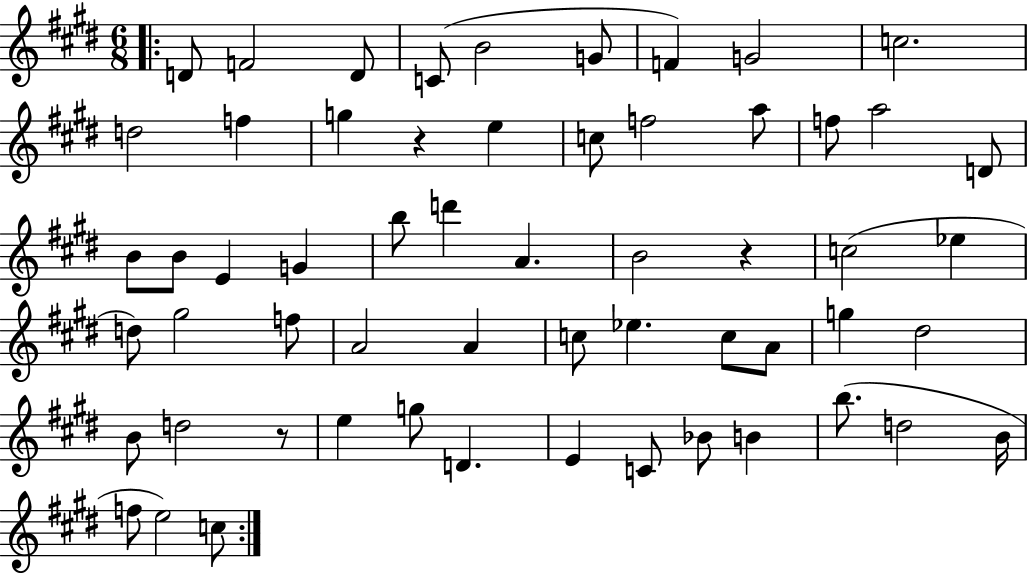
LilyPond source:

{
  \clef treble
  \numericTimeSignature
  \time 6/8
  \key e \major
  \repeat volta 2 { \bar ".|:" d'8 f'2 d'8 | c'8( b'2 g'8 | f'4) g'2 | c''2. | \break d''2 f''4 | g''4 r4 e''4 | c''8 f''2 a''8 | f''8 a''2 d'8 | \break b'8 b'8 e'4 g'4 | b''8 d'''4 a'4. | b'2 r4 | c''2( ees''4 | \break d''8) gis''2 f''8 | a'2 a'4 | c''8 ees''4. c''8 a'8 | g''4 dis''2 | \break b'8 d''2 r8 | e''4 g''8 d'4. | e'4 c'8 bes'8 b'4 | b''8.( d''2 b'16 | \break f''8 e''2) c''8 | }
}